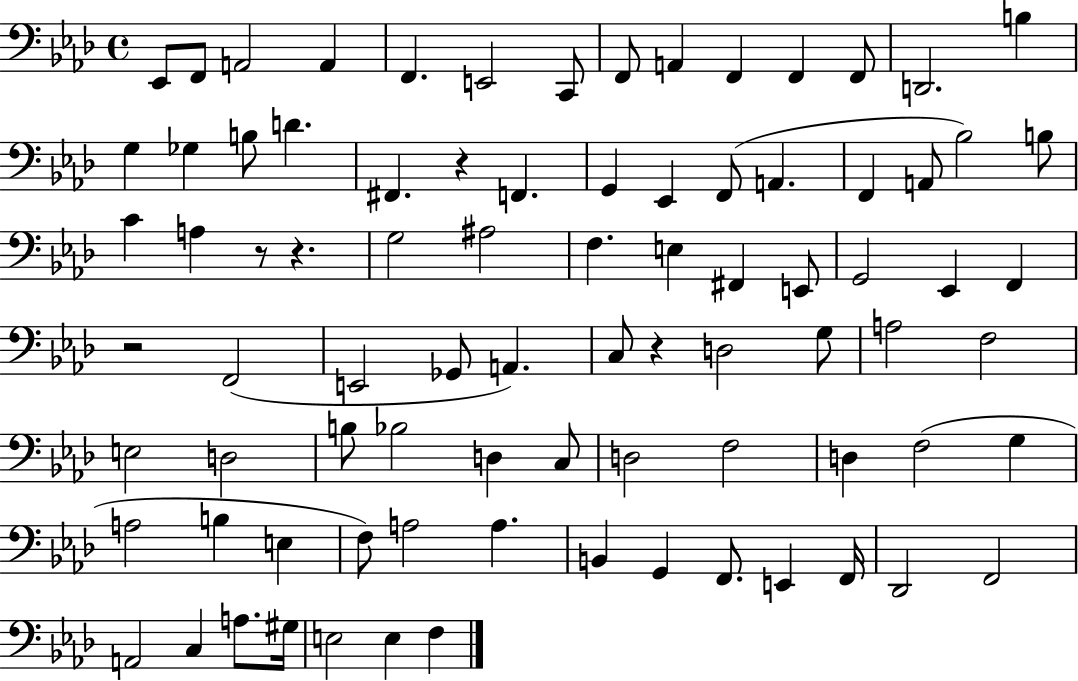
X:1
T:
M:C
L:1/8
K:Ab clef=bass
E,, F,, =A,,4 =A,,2 | F,,3 =E,,4 C,, | F,, =A,,2 F,,2 F,,2 F,, | =D,,6 =B,2 |
G,2 _G,2 =B, =D3 | ^F,,3 z2 =F,,3 | G,,2 E,,2 (F,, =A,,3 | F,,2 =A,, B,4) =B, |
C2 =A,2 z z3 | G,4 ^A,4 | F,3 =E,2 ^F,,2 =E,, | G,,4 E,,2 F,,2 |
z4 (F,,4 | =E,,4 _G,, =A,,3) | C, z2 =D,4 G, | =A,4 F,4 |
=E,4 =D,4 | =B, _B,4 =D,2 C, | =D,4 F,4 | =D,2 (F,4 G,2 |
=A,4 =B,2 =E,2 | F,) =A,4 =A,3 | =B,,2 G,,2 F,,3/2 =E,,2 F,,/2 | D,,4 F,,4 |
=A,,4 C,2 =A,3/2 ^G,/2 | =E,4 =E,2 F,2 |]